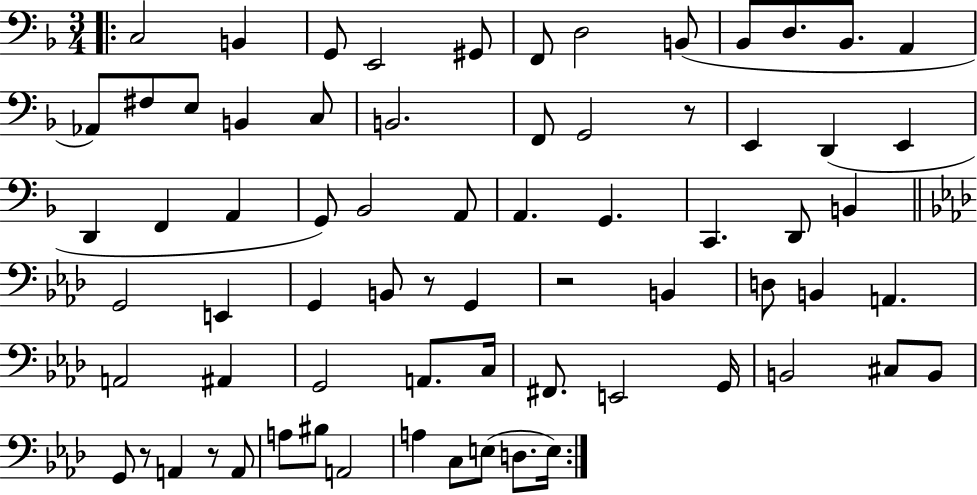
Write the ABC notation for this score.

X:1
T:
M:3/4
L:1/8
K:F clef=bass
|: C,4 =B,,2 | G,, E,,4 ^G,, | F,, D,4 (=B,, | B,, D,3/2 B,,3/2 A,,2 |
_A,,) ^F, E, =B,,2 C, | =B,,6 | F,, G,,4 z | E,,2 (D,,2 E,,2 |
D,,2 F,,2 A,,2 | G,,) B,,4 A,, | A,,3 G,,3 | C,,3 D,, =B,,2 ||
K:Ab clef=bass
G,,4 =E,,2 | G,,2 =B,, z G,,2 | z4 =B,,2 | =D, =B,,2 =A,,3 |
=A,,4 ^A,,2 | G,,4 =A,,3/2 C,/2 | ^F,,3/2 =E,,4 G,,/2 | =B,,4 ^C, =B,, |
G,, z =A,,2 z =A,, | =A, ^B, =A,,4 | =A,2 C, (=E, =D,3/2 =E,/2) :|